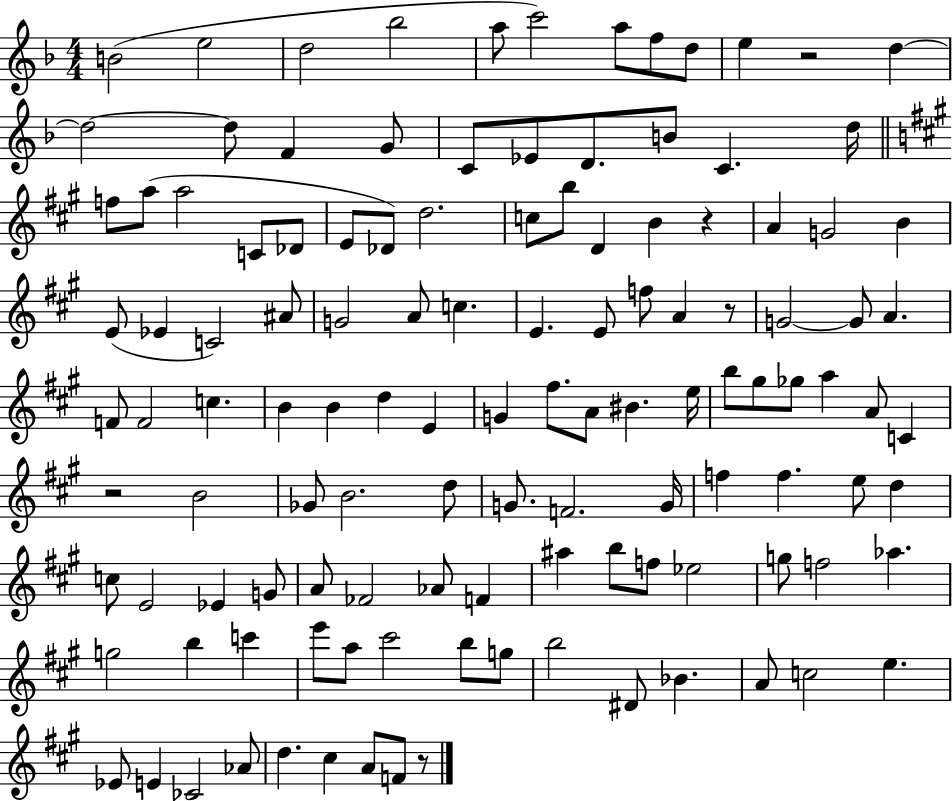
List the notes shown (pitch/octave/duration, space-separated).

B4/h E5/h D5/h Bb5/h A5/e C6/h A5/e F5/e D5/e E5/q R/h D5/q D5/h D5/e F4/q G4/e C4/e Eb4/e D4/e. B4/e C4/q. D5/s F5/e A5/e A5/h C4/e Db4/e E4/e Db4/e D5/h. C5/e B5/e D4/q B4/q R/q A4/q G4/h B4/q E4/e Eb4/q C4/h A#4/e G4/h A4/e C5/q. E4/q. E4/e F5/e A4/q R/e G4/h G4/e A4/q. F4/e F4/h C5/q. B4/q B4/q D5/q E4/q G4/q F#5/e. A4/e B#4/q. E5/s B5/e G#5/e Gb5/e A5/q A4/e C4/q R/h B4/h Gb4/e B4/h. D5/e G4/e. F4/h. G4/s F5/q F5/q. E5/e D5/q C5/e E4/h Eb4/q G4/e A4/e Fb4/h Ab4/e F4/q A#5/q B5/e F5/e Eb5/h G5/e F5/h Ab5/q. G5/h B5/q C6/q E6/e A5/e C#6/h B5/e G5/e B5/h D#4/e Bb4/q. A4/e C5/h E5/q. Eb4/e E4/q Cb4/h Ab4/e D5/q. C#5/q A4/e F4/e R/e